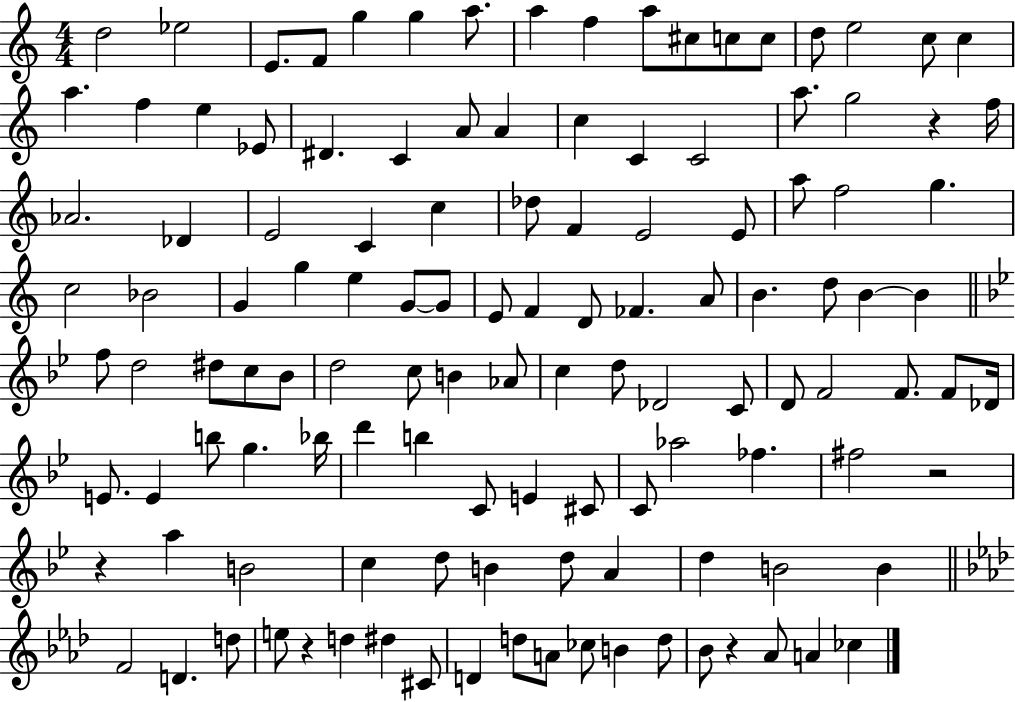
{
  \clef treble
  \numericTimeSignature
  \time 4/4
  \key c \major
  d''2 ees''2 | e'8. f'8 g''4 g''4 a''8. | a''4 f''4 a''8 cis''8 c''8 c''8 | d''8 e''2 c''8 c''4 | \break a''4. f''4 e''4 ees'8 | dis'4. c'4 a'8 a'4 | c''4 c'4 c'2 | a''8. g''2 r4 f''16 | \break aes'2. des'4 | e'2 c'4 c''4 | des''8 f'4 e'2 e'8 | a''8 f''2 g''4. | \break c''2 bes'2 | g'4 g''4 e''4 g'8~ g'8 | e'8 f'4 d'8 fes'4. a'8 | b'4. d''8 b'4~ b'4 | \break \bar "||" \break \key bes \major f''8 d''2 dis''8 c''8 bes'8 | d''2 c''8 b'4 aes'8 | c''4 d''8 des'2 c'8 | d'8 f'2 f'8. f'8 des'16 | \break e'8. e'4 b''8 g''4. bes''16 | d'''4 b''4 c'8 e'4 cis'8 | c'8 aes''2 fes''4. | fis''2 r2 | \break r4 a''4 b'2 | c''4 d''8 b'4 d''8 a'4 | d''4 b'2 b'4 | \bar "||" \break \key aes \major f'2 d'4. d''8 | e''8 r4 d''4 dis''4 cis'8 | d'4 d''8 a'8 ces''8 b'4 d''8 | bes'8 r4 aes'8 a'4 ces''4 | \break \bar "|."
}